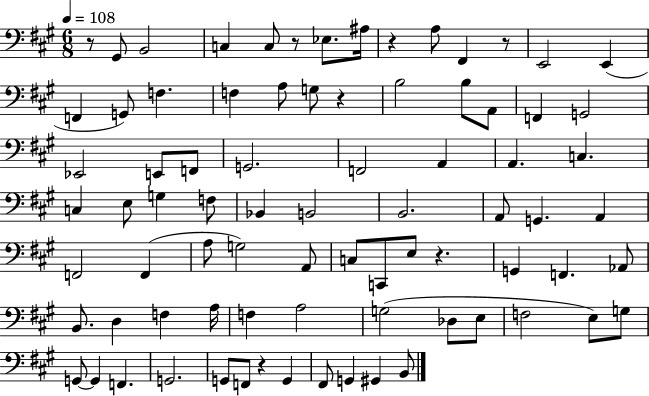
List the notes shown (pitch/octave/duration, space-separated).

R/e G#2/e B2/h C3/q C3/e R/e Eb3/e. A#3/s R/q A3/e F#2/q R/e E2/h E2/q F2/q G2/e F3/q. F3/q A3/e G3/e R/q B3/h B3/e A2/e F2/q G2/h Eb2/h E2/e F2/e G2/h. F2/h A2/q A2/q. C3/q. C3/q E3/e G3/q F3/e Bb2/q B2/h B2/h. A2/e G2/q. A2/q F2/h F2/q A3/e G3/h A2/e C3/e C2/e E3/e R/q. G2/q F2/q. Ab2/e B2/e. D3/q F3/q A3/s F3/q A3/h G3/h Db3/e E3/e F3/h E3/e G3/e G2/e G2/q F2/q. G2/h. G2/e F2/e R/q G2/q F#2/e G2/q G#2/q B2/e